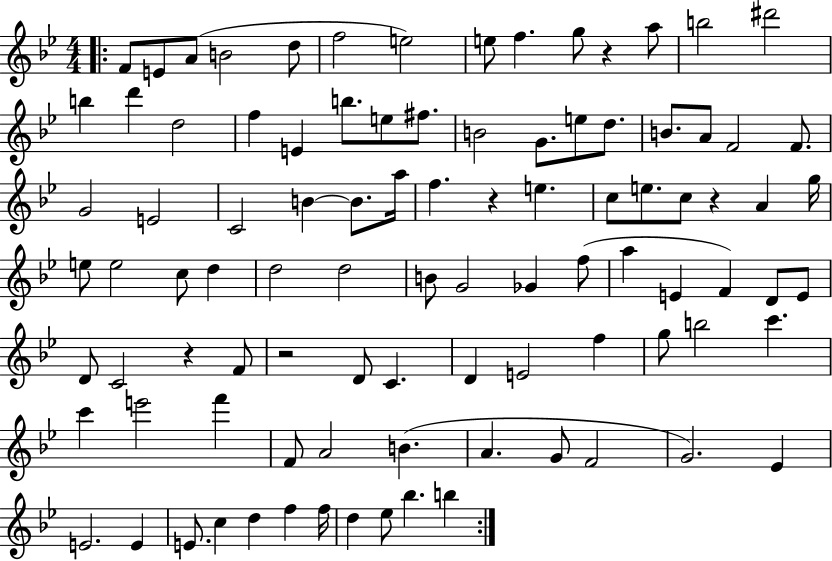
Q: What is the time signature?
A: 4/4